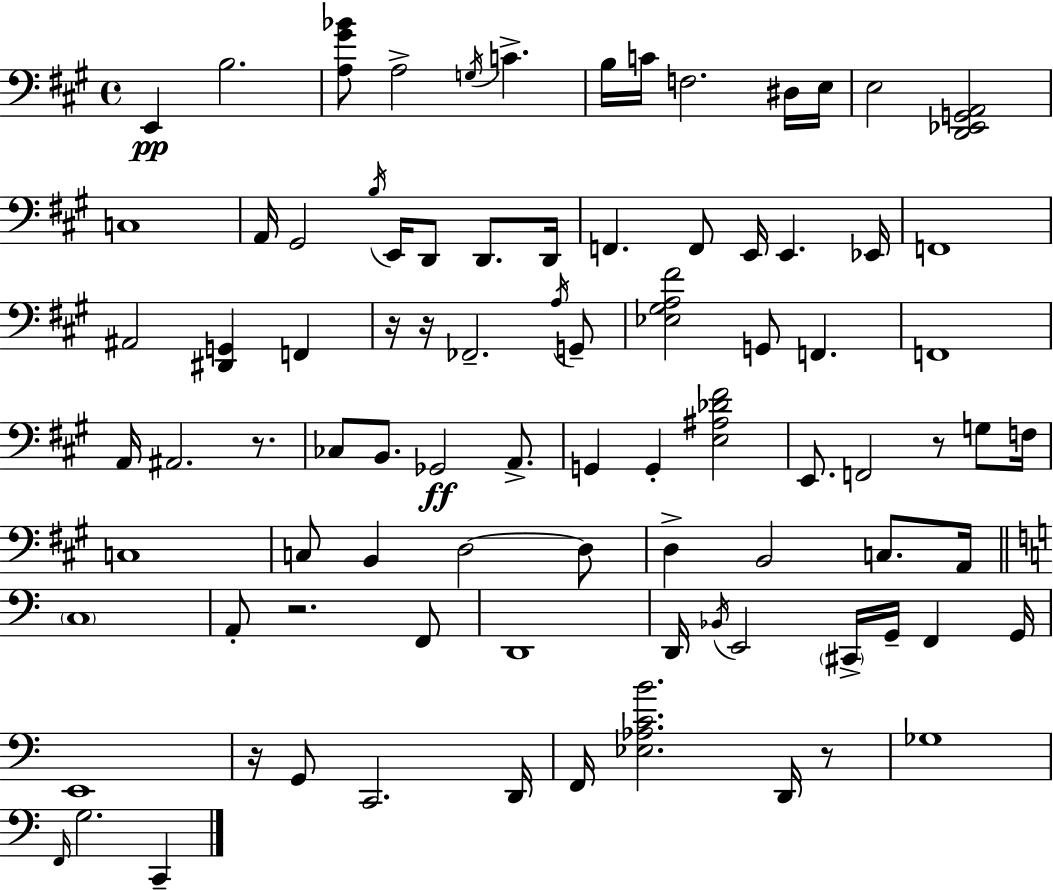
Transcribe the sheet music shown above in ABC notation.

X:1
T:
M:C
L:1/8
K:A clef=bass
!pp!E,,2 B,6 | [A,G_B] !accent!A,4 {/=G,/2} !accent!=C3 | B,/2 =C/2 =F,6 ^D,/2 E,/2 | E,4 [D,,_E,,=G,,A,,]4 |
=C,8 | A,,/2 G,,4 {/B,/2} E,,/2 D,, D,,3/2 D,,/2 | =F,,3 =F,, E,,/2 E,,3 _E,,/2 | =F,,8 |
^A,,4 [^D,,=G,,]2 =F,,2 | z/2 z/2 !tenuto!_F,,6 {/A,/2} !tenuto!=G,, | [_E,G,A,F]4 =G,, =F,,3 | =F,,8 |
A,,/2 ^A,,6 z3/2 | _C, B,,3/2 !ff!_G,,4 !accent!A,,3/2 | =G,,2 .=G,,2 [E,^A,_DF]4 | E,,3/2 =F,,4 z =G, =F,/2 |
=C,8 | =C, B,,2 D,4- D, | !accent!D,2 B,,4 =C,3/2 A,,/2 ||
K:C clef=bass
C,8 | .A,, z6 F,, | D,,8 | D,,/2 {/_B,,/2} E,,4 !accent!^C,,/2 !tenuto!G,,/2 F,,2 G,,/2 |
E,,8 | z/2 G,, C,,6 D,,/2 | F,,/2 [_E,_A,CB]6 D,,/2 z | _G,8 |
{F,,/2} G,6 !tenuto!C,,2 |]